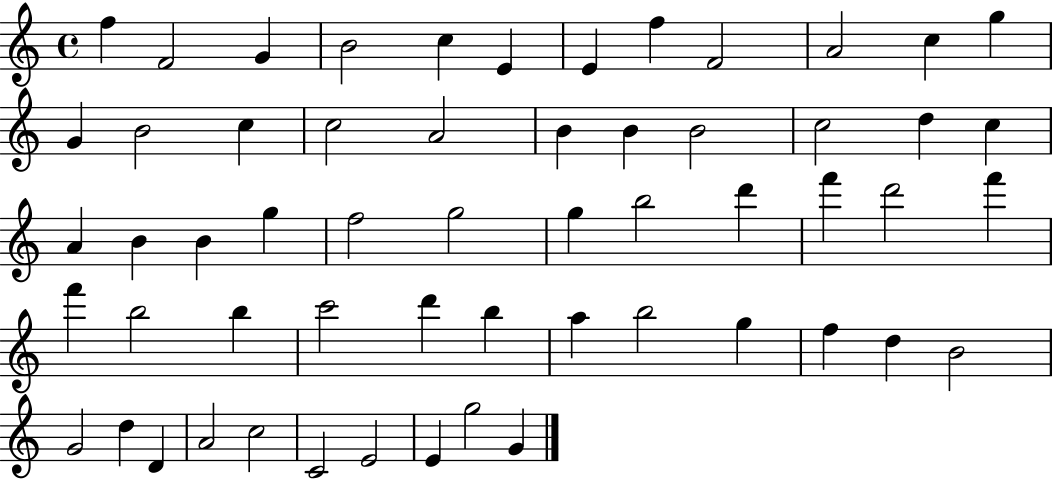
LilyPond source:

{
  \clef treble
  \time 4/4
  \defaultTimeSignature
  \key c \major
  f''4 f'2 g'4 | b'2 c''4 e'4 | e'4 f''4 f'2 | a'2 c''4 g''4 | \break g'4 b'2 c''4 | c''2 a'2 | b'4 b'4 b'2 | c''2 d''4 c''4 | \break a'4 b'4 b'4 g''4 | f''2 g''2 | g''4 b''2 d'''4 | f'''4 d'''2 f'''4 | \break f'''4 b''2 b''4 | c'''2 d'''4 b''4 | a''4 b''2 g''4 | f''4 d''4 b'2 | \break g'2 d''4 d'4 | a'2 c''2 | c'2 e'2 | e'4 g''2 g'4 | \break \bar "|."
}